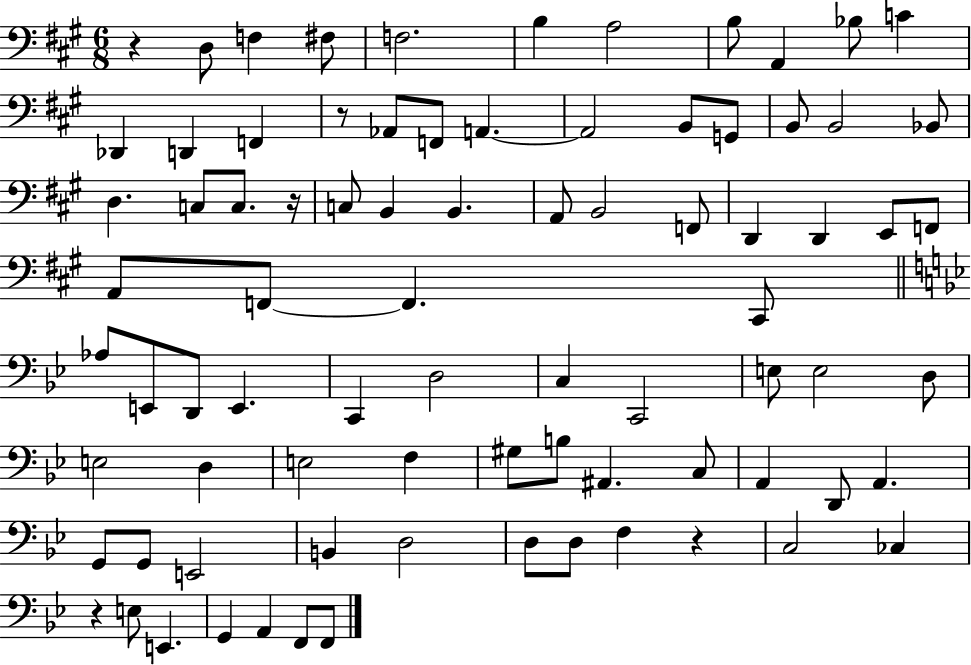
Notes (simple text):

R/q D3/e F3/q F#3/e F3/h. B3/q A3/h B3/e A2/q Bb3/e C4/q Db2/q D2/q F2/q R/e Ab2/e F2/e A2/q. A2/h B2/e G2/e B2/e B2/h Bb2/e D3/q. C3/e C3/e. R/s C3/e B2/q B2/q. A2/e B2/h F2/e D2/q D2/q E2/e F2/e A2/e F2/e F2/q. C#2/e Ab3/e E2/e D2/e E2/q. C2/q D3/h C3/q C2/h E3/e E3/h D3/e E3/h D3/q E3/h F3/q G#3/e B3/e A#2/q. C3/e A2/q D2/e A2/q. G2/e G2/e E2/h B2/q D3/h D3/e D3/e F3/q R/q C3/h Cb3/q R/q E3/e E2/q. G2/q A2/q F2/e F2/e